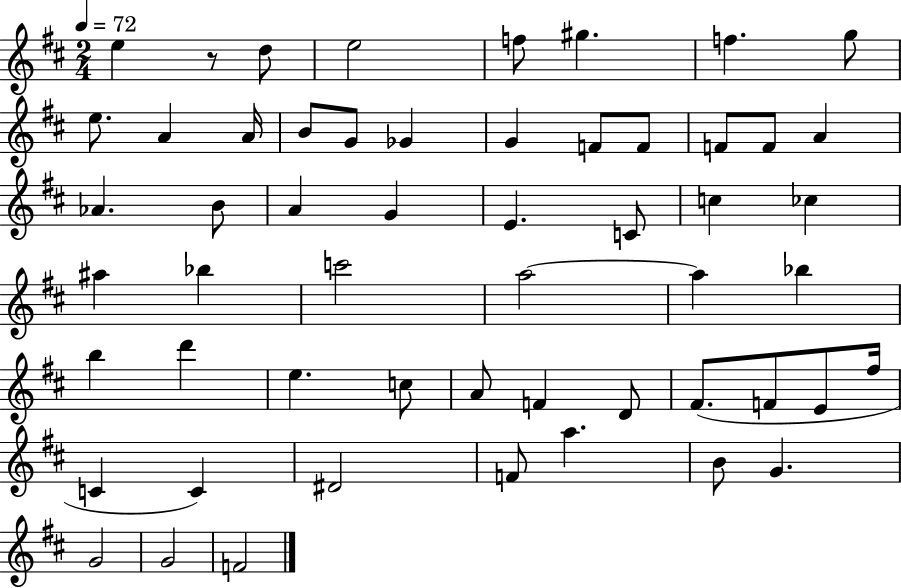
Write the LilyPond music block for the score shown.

{
  \clef treble
  \numericTimeSignature
  \time 2/4
  \key d \major
  \tempo 4 = 72
  e''4 r8 d''8 | e''2 | f''8 gis''4. | f''4. g''8 | \break e''8. a'4 a'16 | b'8 g'8 ges'4 | g'4 f'8 f'8 | f'8 f'8 a'4 | \break aes'4. b'8 | a'4 g'4 | e'4. c'8 | c''4 ces''4 | \break ais''4 bes''4 | c'''2 | a''2~ | a''4 bes''4 | \break b''4 d'''4 | e''4. c''8 | a'8 f'4 d'8 | fis'8.( f'8 e'8 fis''16 | \break c'4 c'4) | dis'2 | f'8 a''4. | b'8 g'4. | \break g'2 | g'2 | f'2 | \bar "|."
}